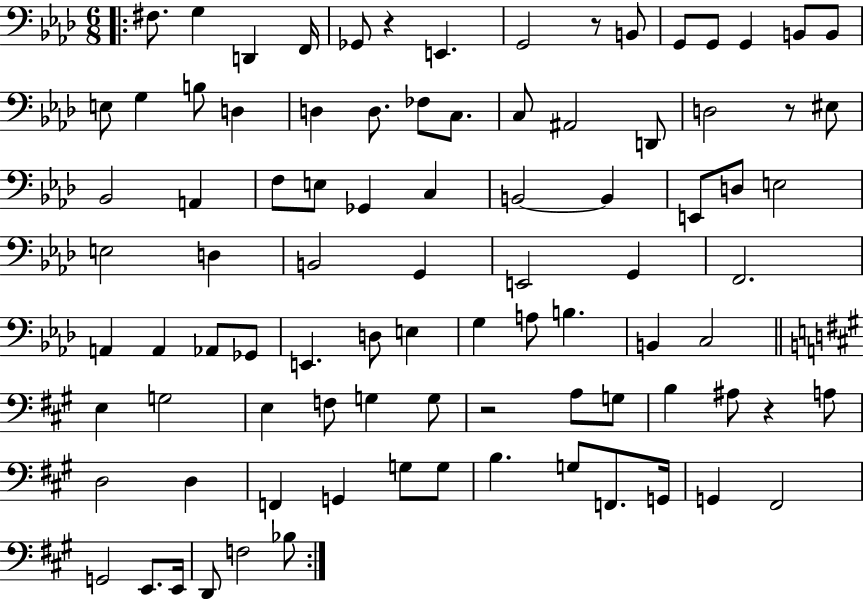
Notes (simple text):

F#3/e. G3/q D2/q F2/s Gb2/e R/q E2/q. G2/h R/e B2/e G2/e G2/e G2/q B2/e B2/e E3/e G3/q B3/e D3/q D3/q D3/e. Fb3/e C3/e. C3/e A#2/h D2/e D3/h R/e E#3/e Bb2/h A2/q F3/e E3/e Gb2/q C3/q B2/h B2/q E2/e D3/e E3/h E3/h D3/q B2/h G2/q E2/h G2/q F2/h. A2/q A2/q Ab2/e Gb2/e E2/q. D3/e E3/q G3/q A3/e B3/q. B2/q C3/h E3/q G3/h E3/q F3/e G3/q G3/e R/h A3/e G3/e B3/q A#3/e R/q A3/e D3/h D3/q F2/q G2/q G3/e G3/e B3/q. G3/e F2/e. G2/s G2/q F#2/h G2/h E2/e. E2/s D2/e F3/h Bb3/e